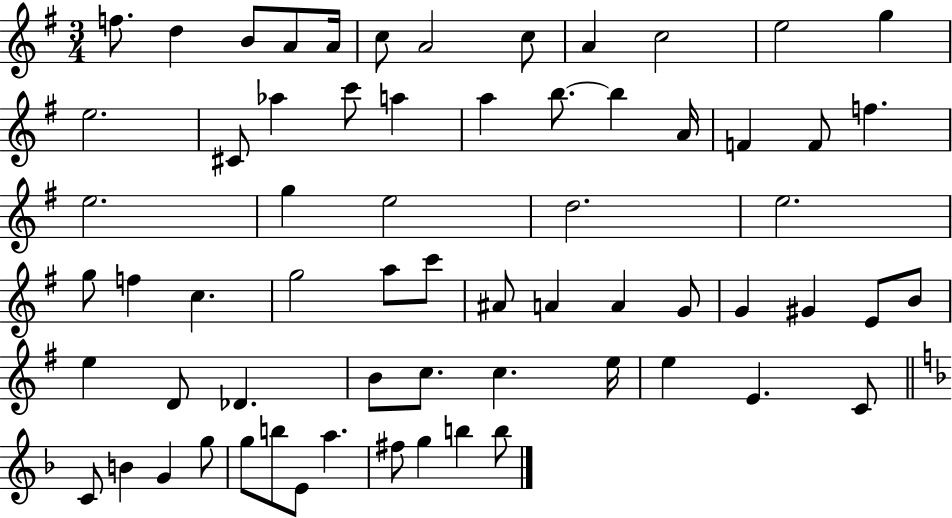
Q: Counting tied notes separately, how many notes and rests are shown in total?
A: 65